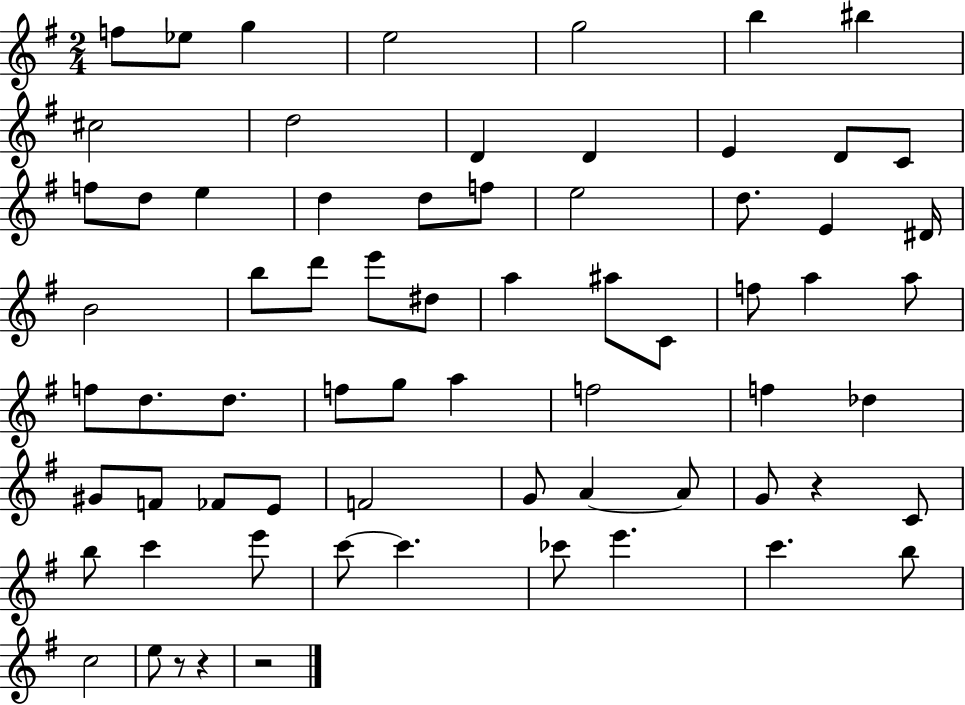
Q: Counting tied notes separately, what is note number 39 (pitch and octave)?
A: F5